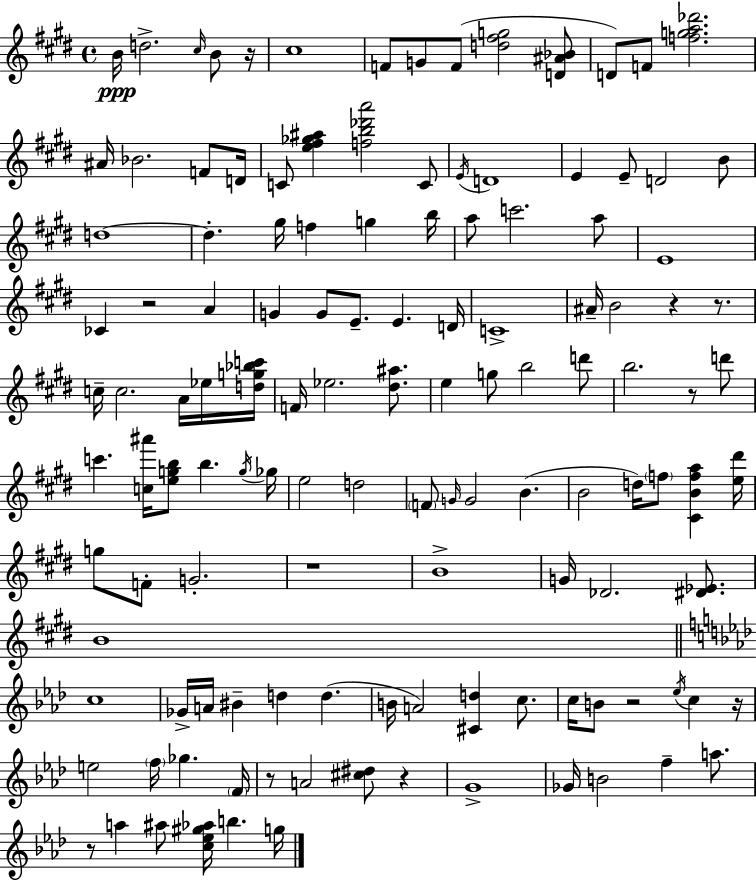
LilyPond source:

{
  \clef treble
  \time 4/4
  \defaultTimeSignature
  \key e \major
  b'16\ppp d''2.-> \grace { cis''16 } b'8 r16 | cis''1 | f'8 g'8 f'8( <d'' fis'' g''>2 <d' ais' bes'>8 | d'8) f'8 <f'' g'' a'' des'''>2. | \break ais'16 bes'2. f'8 d'16 | c'8 <e'' fis'' ges'' ais''>4 <f'' b'' des''' a'''>2 c'8 | \acciaccatura { e'16 } d'1 | e'4 e'8-- d'2 b'8 | \break d''1~ | d''4.-. gis''16 f''4 g''4 b''16 | a''8 c'''2. a''8 | e'1 | \break ces'4 r2 a'4 | g'4 g'8 e'8.-- e'4. d'16 | c'1-> | ais'16-- b'2 r4 r8. | \break c''16-- c''2. a'16 ees''16 <d'' g'' bes'' c'''>16 | f'16 ees''2. <dis'' ais''>8. | e''4 g''8 b''2 d'''8 | b''2. r8 d'''8 | \break c'''4. <c'' ais'''>16 <e'' g'' b''>8 b''4. \acciaccatura { g''16 } ges''16 | e''2 d''2 | \parenthesize f'8 \grace { g'16 } g'2 b'4.( | b'2 d''16) \parenthesize f''8 <cis' b' f'' a''>4 <e'' dis'''>16 | \break g''8 f'8-. g'2.-. | r1 | b'1-> | g'16 des'2. <dis' ees'>8. | \break b'1 | \bar "||" \break \key aes \major c''1 | ges'16-> a'16 bis'4-- d''4 d''4.( | b'16 a'2) <cis' d''>4 c''8. | c''16 b'8 r2 \acciaccatura { ees''16 } c''4 r16 | \break e''2 \parenthesize f''16 ges''4. \parenthesize f'16 | r8 a'2 <cis'' dis''>8 r4 | g'1-> | ges'16 b'2 f''4-- a''8. | \break r8 a''4 ais''8 <c'' ees'' gis'' aes''>16 b''4. g''16 | \bar "|."
}